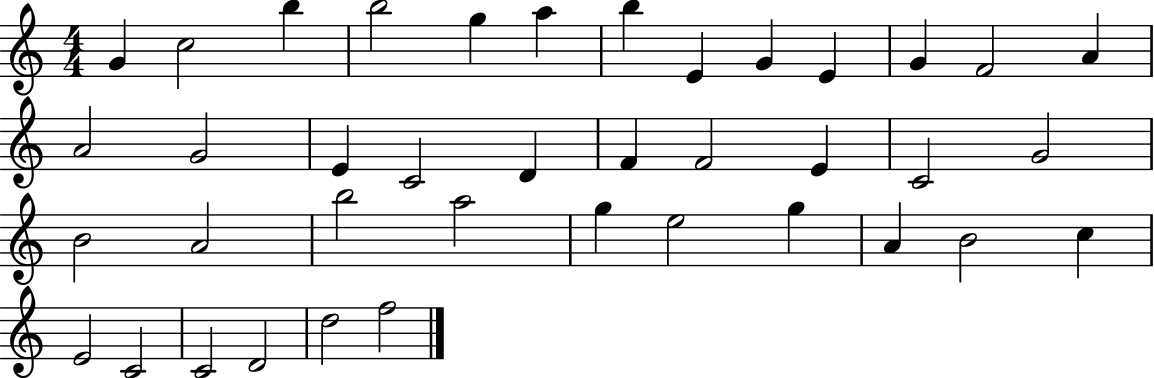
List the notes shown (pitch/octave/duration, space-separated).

G4/q C5/h B5/q B5/h G5/q A5/q B5/q E4/q G4/q E4/q G4/q F4/h A4/q A4/h G4/h E4/q C4/h D4/q F4/q F4/h E4/q C4/h G4/h B4/h A4/h B5/h A5/h G5/q E5/h G5/q A4/q B4/h C5/q E4/h C4/h C4/h D4/h D5/h F5/h